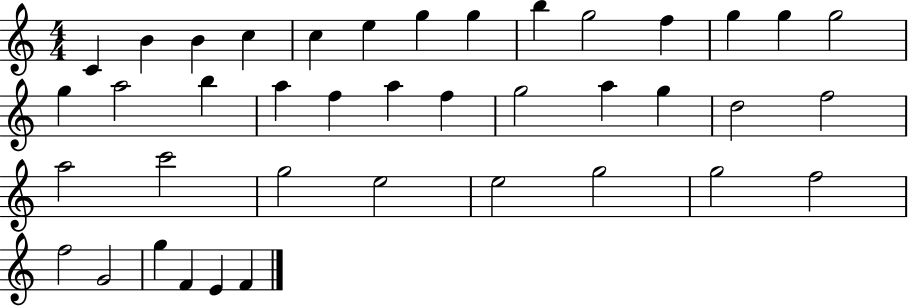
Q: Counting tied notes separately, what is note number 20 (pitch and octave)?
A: A5